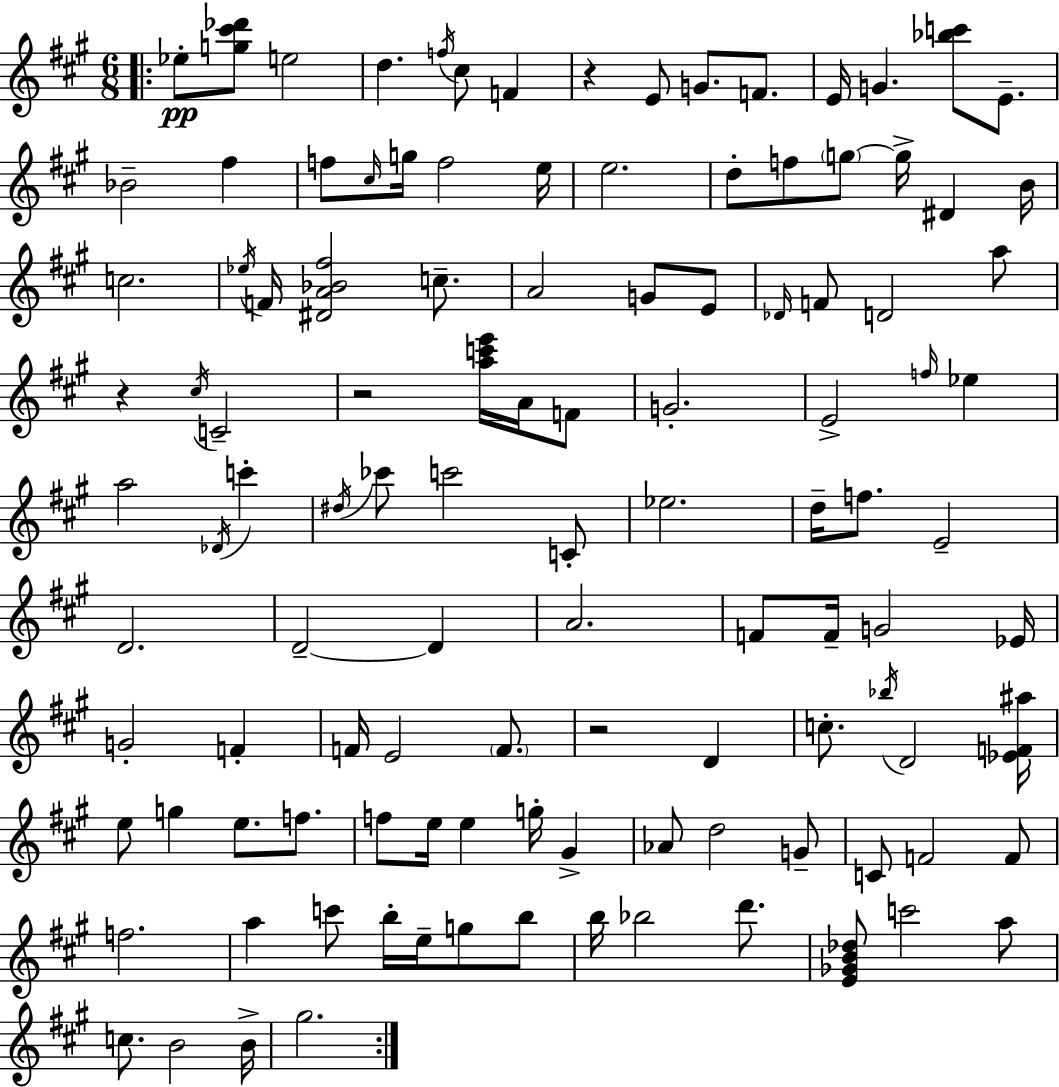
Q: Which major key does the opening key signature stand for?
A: A major